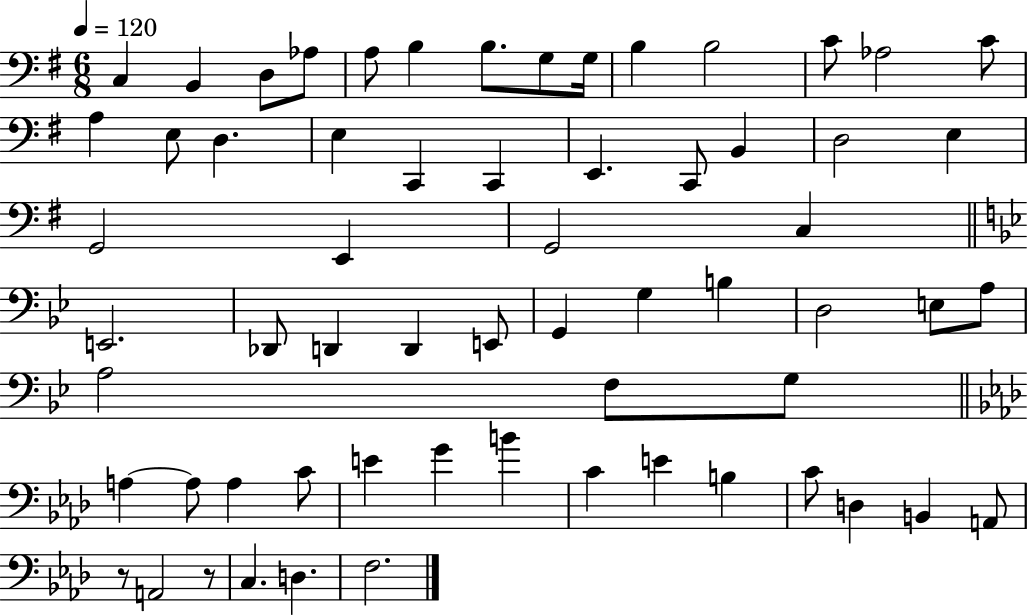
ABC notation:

X:1
T:
M:6/8
L:1/8
Q:1/4=120
K:G clef=bass
C,2 B,,2 D, _A, | A, B,2 B,3/2 G, G,/2 | B,2 B,4 | C _A,4 C |
A,2 E, D,3 | E,2 C,,2 C,,2 | E,,3 C,, B,,2 | D,4 E,2 |
G,,4 E,,2 | G,,4 C,2 ||
K:Gm clef=bass
=E,,6 | _D,, =D,,2 =D,,2 =E,, | G,,2 G,2 =B,2 | D,4 =E, A, |
A,4 F, G, ||
K:Ab clef=bass
=A,2- =A, =A,2 C | =E2 G2 =B2 | C2 =E2 =B,2 | C =D,2 =B,,2 =A,, |
z =A,,4 z | C,3 =D,3 | F,6 |]